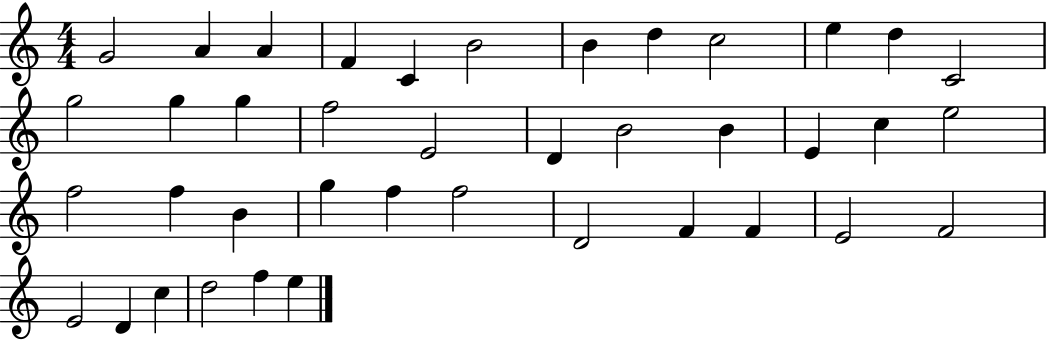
{
  \clef treble
  \numericTimeSignature
  \time 4/4
  \key c \major
  g'2 a'4 a'4 | f'4 c'4 b'2 | b'4 d''4 c''2 | e''4 d''4 c'2 | \break g''2 g''4 g''4 | f''2 e'2 | d'4 b'2 b'4 | e'4 c''4 e''2 | \break f''2 f''4 b'4 | g''4 f''4 f''2 | d'2 f'4 f'4 | e'2 f'2 | \break e'2 d'4 c''4 | d''2 f''4 e''4 | \bar "|."
}